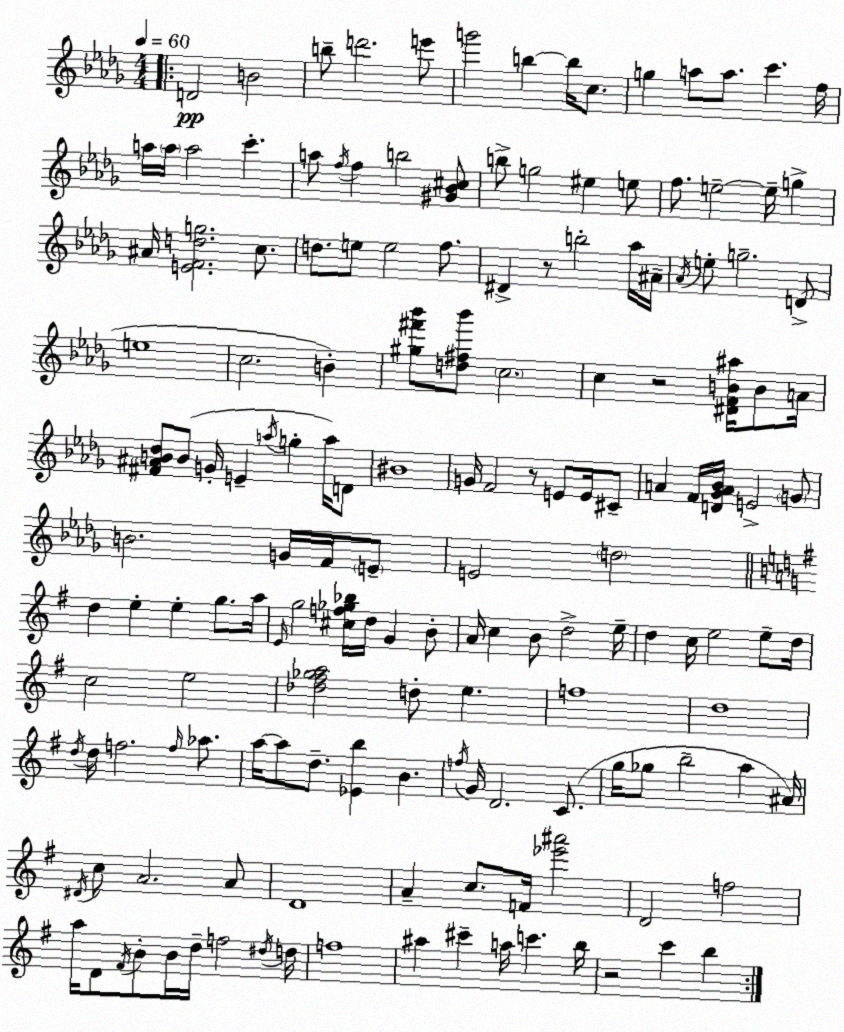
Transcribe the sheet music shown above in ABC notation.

X:1
T:
M:4/4
L:1/8
Q:1/4=60
K:Bbm
|: !pp!=D4 =B4 | !tenuto!=b =d'6 =e' | =g'4 =b2- =b/2 c3/2 | =g2 =a =a3/2 c'3 f/2 |
=a/2 =a/2 =a4 .c'3 | =a {/f/2} f2 =b4 [^G_B^c] | !accent!=b =g4 ^e2 =e | f3/2 !tenuto!=e4- !tenuto!=e/2 !accent!=g2 |
^A/2 [=EF=d=g]6 c3/2 | =d3/2 =e =e4 f3/2 | !accent!^D2 z .=b4 a/2 !tenuto!^A/2 | {/A/2} .=e !tenuto!=g6 (!accent!=D |
=e8 | c6 .=B2) | [^g^f'b'] [=d^fb'] c6 | c2 z4 [^DF=B^a]/2 =B =A/2 |
[^F^A=Bd] (=B .=G/2 !tenuto!=E2 {/=a/2} .=g2 =a/2) =D | ^B8 | =G/2 F4 z =E =E/2 !tenuto!^C | =A2 F/2 [=DG=AB]/2 !accent!=E4 =G |
=B6 =G/2 F/2 !tenuto!=E | =E4 =d4 ||
K:G
d2 .e2 .e2 g3/2 a/2 | {E/2} g4 [^c=f_g_b]/2 d/2 =G2 .=B | A/2 c2 B !accent!d4 !tenuto!e/2 | d2 c/2 e4 !tenuto!e d/2 |
c4 e4 | [_df_ga]4 .=d e3 | =f8 | d8 |
{/d/2} d/2 =f6 {=f/2} _a3/2 | a/2- a !tenuto!d3/2 [_Eb]2 B3 | {/=f/2} G/2 D6 (C3/2 | g/2 _g !tenuto!b4 a2 ^A/2) |
{/^D/2} c A6 A | D8 | !tenuto!A2 c3/2 =F/2 [_e'^a']4 | D4 =f4 |
a/2 D {/F/2} .B B/2 !tenuto!d/2 =f4 {/^d/2} =d/2 | =f8 | ^a2 !tenuto!^c'2 =a/2 =c'3 b/2 | z4 c'2 b2 :|